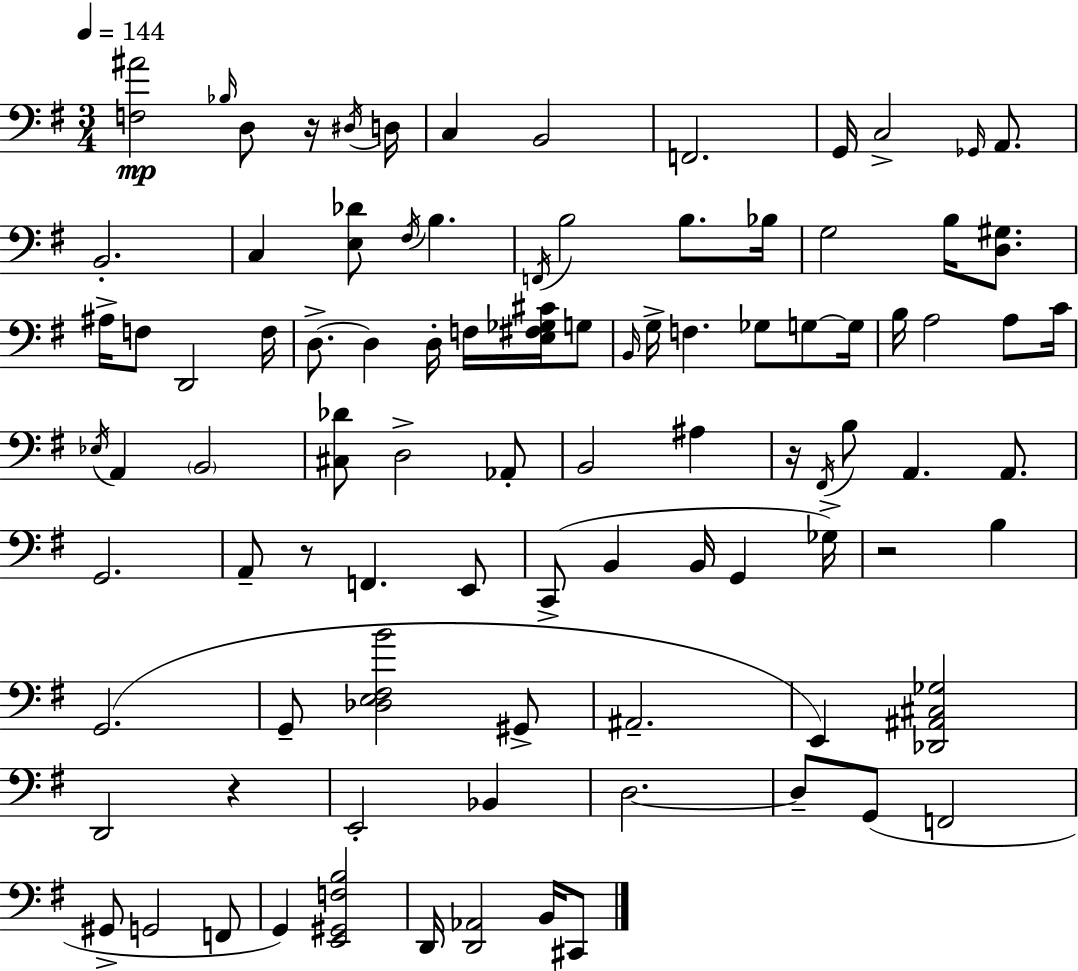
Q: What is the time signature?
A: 3/4